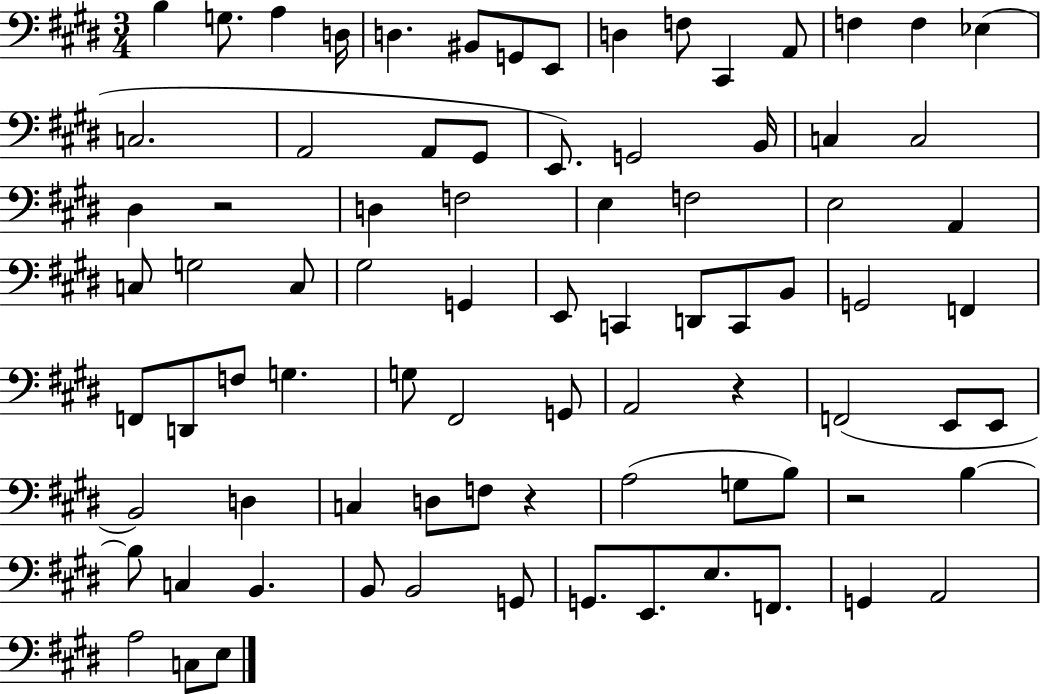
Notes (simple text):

B3/q G3/e. A3/q D3/s D3/q. B#2/e G2/e E2/e D3/q F3/e C#2/q A2/e F3/q F3/q Eb3/q C3/h. A2/h A2/e G#2/e E2/e. G2/h B2/s C3/q C3/h D#3/q R/h D3/q F3/h E3/q F3/h E3/h A2/q C3/e G3/h C3/e G#3/h G2/q E2/e C2/q D2/e C2/e B2/e G2/h F2/q F2/e D2/e F3/e G3/q. G3/e F#2/h G2/e A2/h R/q F2/h E2/e E2/e B2/h D3/q C3/q D3/e F3/e R/q A3/h G3/e B3/e R/h B3/q B3/e C3/q B2/q. B2/e B2/h G2/e G2/e. E2/e. E3/e. F2/e. G2/q A2/h A3/h C3/e E3/e